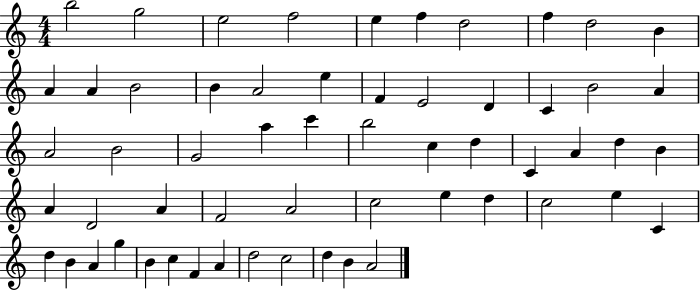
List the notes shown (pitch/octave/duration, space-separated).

B5/h G5/h E5/h F5/h E5/q F5/q D5/h F5/q D5/h B4/q A4/q A4/q B4/h B4/q A4/h E5/q F4/q E4/h D4/q C4/q B4/h A4/q A4/h B4/h G4/h A5/q C6/q B5/h C5/q D5/q C4/q A4/q D5/q B4/q A4/q D4/h A4/q F4/h A4/h C5/h E5/q D5/q C5/h E5/q C4/q D5/q B4/q A4/q G5/q B4/q C5/q F4/q A4/q D5/h C5/h D5/q B4/q A4/h